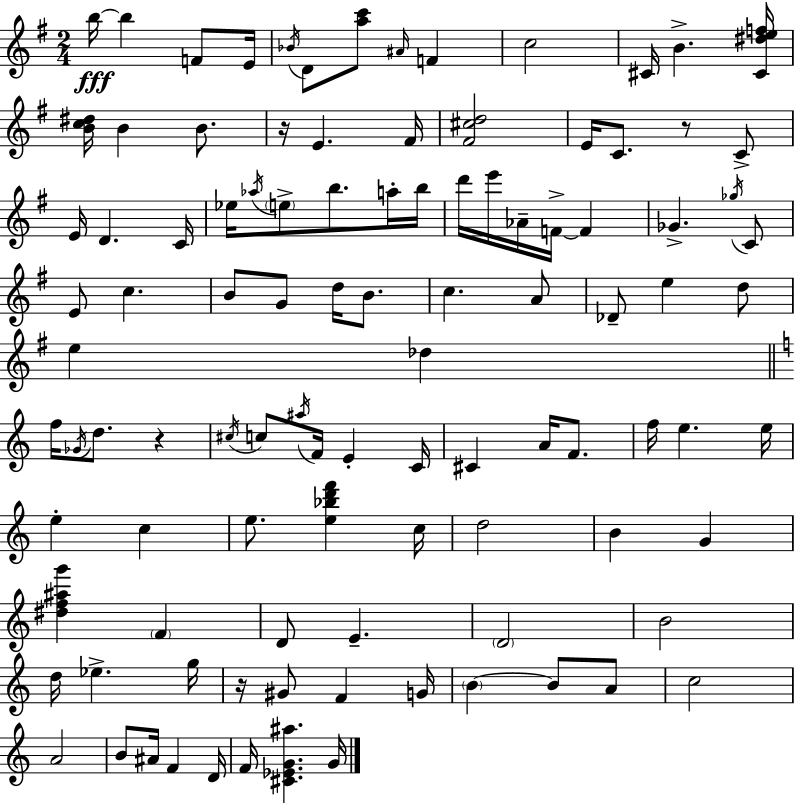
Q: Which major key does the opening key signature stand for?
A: G major